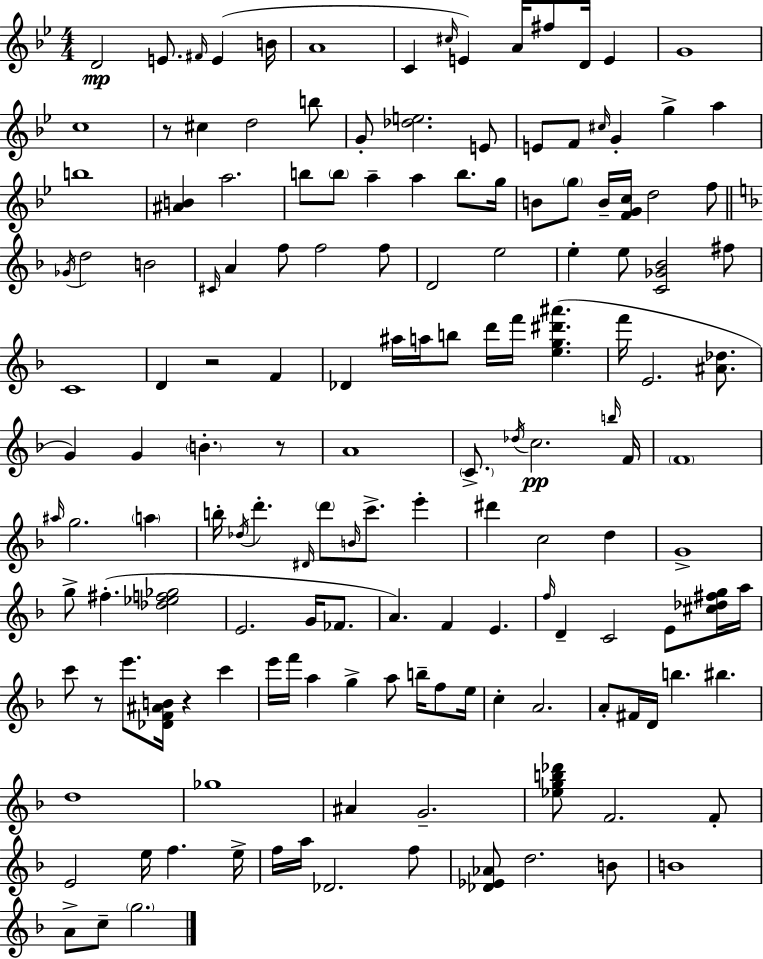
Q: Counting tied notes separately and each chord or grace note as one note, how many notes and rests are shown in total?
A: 155